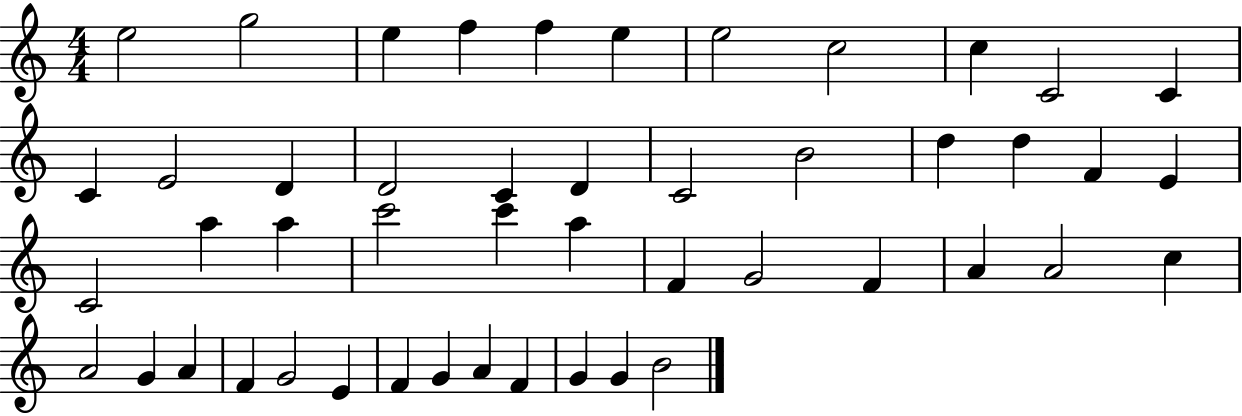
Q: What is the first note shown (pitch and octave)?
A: E5